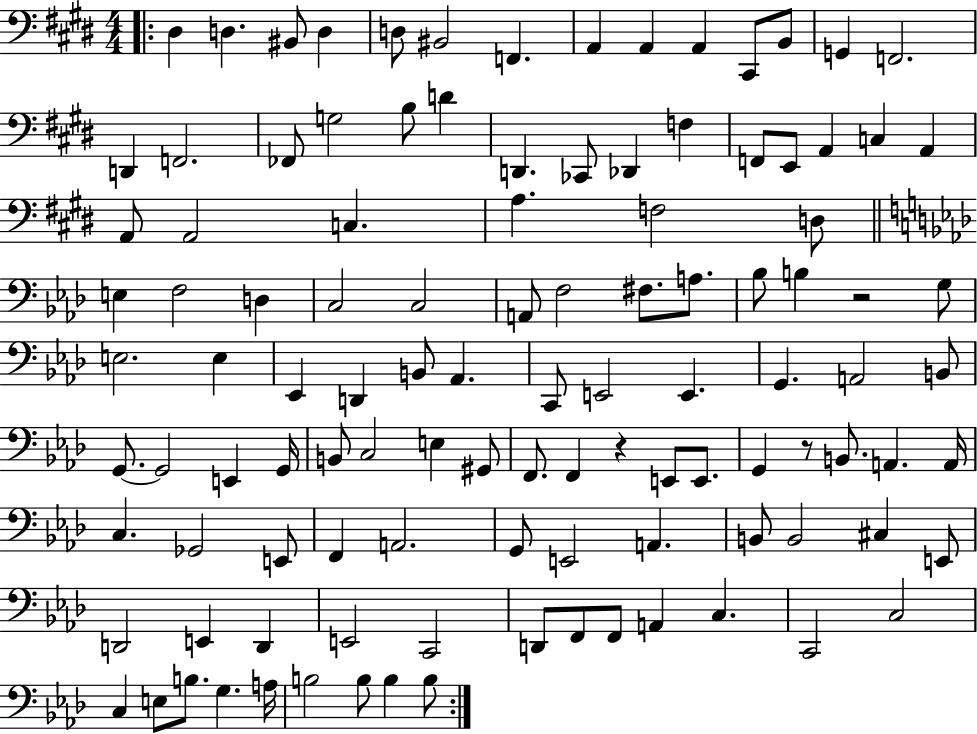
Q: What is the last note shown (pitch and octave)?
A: B3